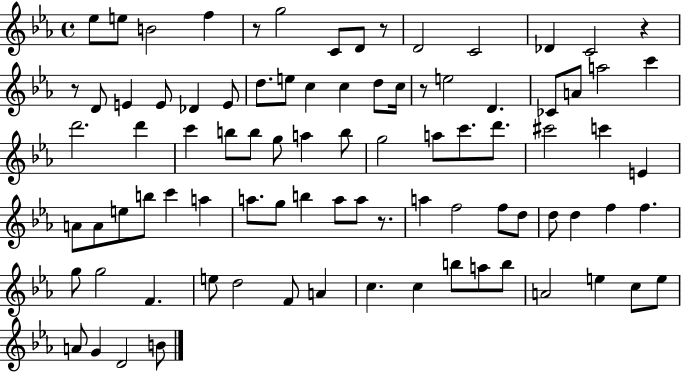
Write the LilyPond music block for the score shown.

{
  \clef treble
  \time 4/4
  \defaultTimeSignature
  \key ees \major
  ees''8 e''8 b'2 f''4 | r8 g''2 c'8 d'8 r8 | d'2 c'2 | des'4 c'2 r4 | \break r8 d'8 e'4 e'8 des'4 e'8 | d''8. e''8 c''4 c''4 d''8 c''16 | r8 e''2 d'4. | ces'8 a'8 a''2 c'''4 | \break d'''2. d'''4 | c'''4 b''8 b''8 g''8 a''4 b''8 | g''2 a''8 c'''8. d'''8. | cis'''2 c'''4 e'4 | \break a'8 a'8 e''8 b''8 c'''4 a''4 | a''8. g''8 b''4 a''8 a''8 r8. | a''4 f''2 f''8 d''8 | d''8 d''4 f''4 f''4. | \break g''8 g''2 f'4. | e''8 d''2 f'8 a'4 | c''4. c''4 b''8 a''8 b''8 | a'2 e''4 c''8 e''8 | \break a'8 g'4 d'2 b'8 | \bar "|."
}